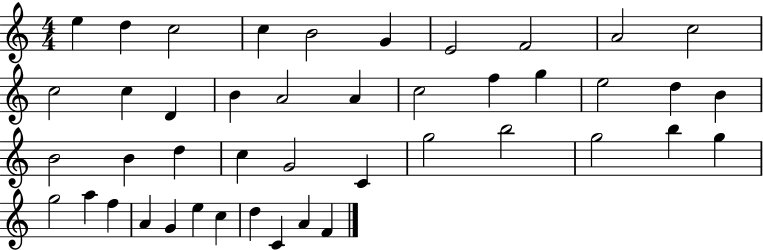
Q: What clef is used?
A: treble